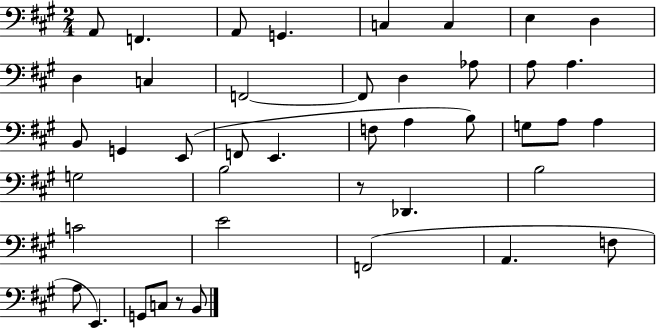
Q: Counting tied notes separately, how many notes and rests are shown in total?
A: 43